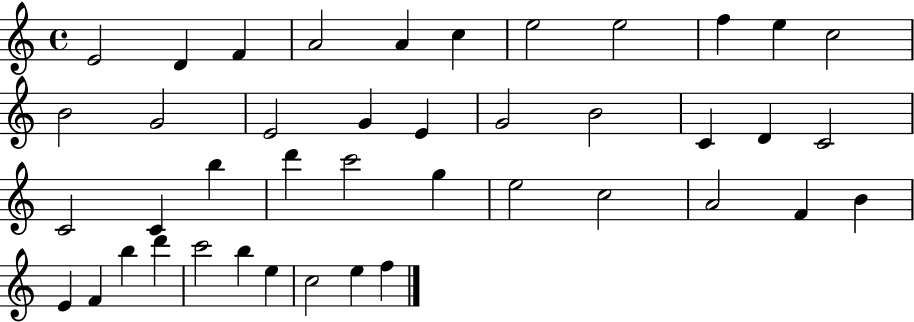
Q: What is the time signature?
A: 4/4